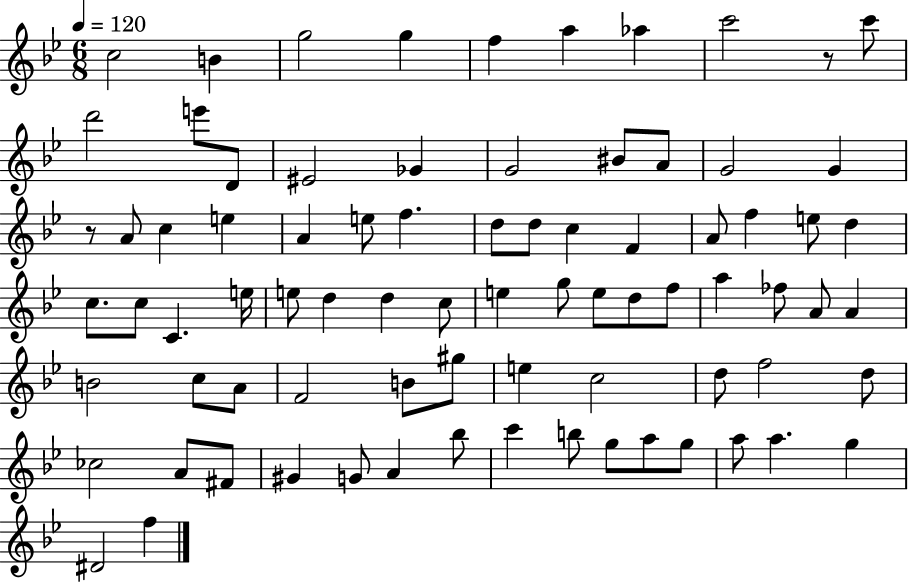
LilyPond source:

{
  \clef treble
  \numericTimeSignature
  \time 6/8
  \key bes \major
  \tempo 4 = 120
  c''2 b'4 | g''2 g''4 | f''4 a''4 aes''4 | c'''2 r8 c'''8 | \break d'''2 e'''8 d'8 | eis'2 ges'4 | g'2 bis'8 a'8 | g'2 g'4 | \break r8 a'8 c''4 e''4 | a'4 e''8 f''4. | d''8 d''8 c''4 f'4 | a'8 f''4 e''8 d''4 | \break c''8. c''8 c'4. e''16 | e''8 d''4 d''4 c''8 | e''4 g''8 e''8 d''8 f''8 | a''4 fes''8 a'8 a'4 | \break b'2 c''8 a'8 | f'2 b'8 gis''8 | e''4 c''2 | d''8 f''2 d''8 | \break ces''2 a'8 fis'8 | gis'4 g'8 a'4 bes''8 | c'''4 b''8 g''8 a''8 g''8 | a''8 a''4. g''4 | \break dis'2 f''4 | \bar "|."
}